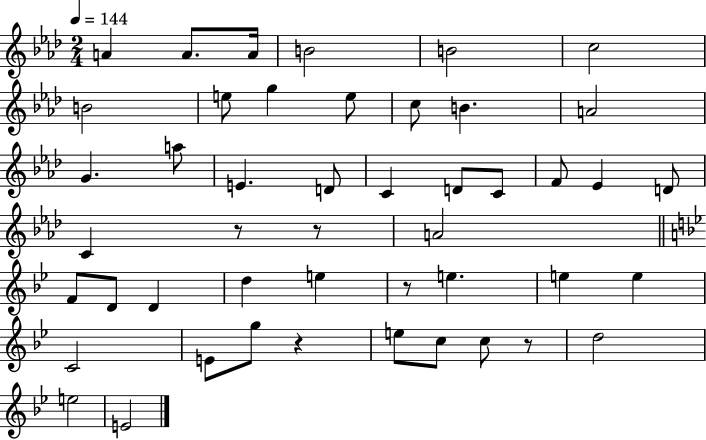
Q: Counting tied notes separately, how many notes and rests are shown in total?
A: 47